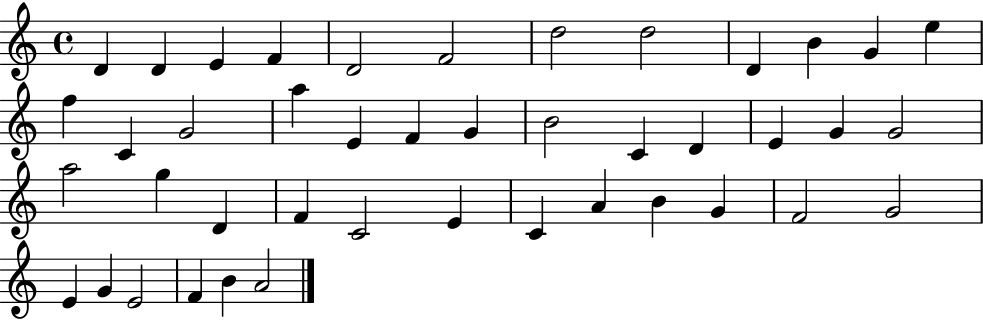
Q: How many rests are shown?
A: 0